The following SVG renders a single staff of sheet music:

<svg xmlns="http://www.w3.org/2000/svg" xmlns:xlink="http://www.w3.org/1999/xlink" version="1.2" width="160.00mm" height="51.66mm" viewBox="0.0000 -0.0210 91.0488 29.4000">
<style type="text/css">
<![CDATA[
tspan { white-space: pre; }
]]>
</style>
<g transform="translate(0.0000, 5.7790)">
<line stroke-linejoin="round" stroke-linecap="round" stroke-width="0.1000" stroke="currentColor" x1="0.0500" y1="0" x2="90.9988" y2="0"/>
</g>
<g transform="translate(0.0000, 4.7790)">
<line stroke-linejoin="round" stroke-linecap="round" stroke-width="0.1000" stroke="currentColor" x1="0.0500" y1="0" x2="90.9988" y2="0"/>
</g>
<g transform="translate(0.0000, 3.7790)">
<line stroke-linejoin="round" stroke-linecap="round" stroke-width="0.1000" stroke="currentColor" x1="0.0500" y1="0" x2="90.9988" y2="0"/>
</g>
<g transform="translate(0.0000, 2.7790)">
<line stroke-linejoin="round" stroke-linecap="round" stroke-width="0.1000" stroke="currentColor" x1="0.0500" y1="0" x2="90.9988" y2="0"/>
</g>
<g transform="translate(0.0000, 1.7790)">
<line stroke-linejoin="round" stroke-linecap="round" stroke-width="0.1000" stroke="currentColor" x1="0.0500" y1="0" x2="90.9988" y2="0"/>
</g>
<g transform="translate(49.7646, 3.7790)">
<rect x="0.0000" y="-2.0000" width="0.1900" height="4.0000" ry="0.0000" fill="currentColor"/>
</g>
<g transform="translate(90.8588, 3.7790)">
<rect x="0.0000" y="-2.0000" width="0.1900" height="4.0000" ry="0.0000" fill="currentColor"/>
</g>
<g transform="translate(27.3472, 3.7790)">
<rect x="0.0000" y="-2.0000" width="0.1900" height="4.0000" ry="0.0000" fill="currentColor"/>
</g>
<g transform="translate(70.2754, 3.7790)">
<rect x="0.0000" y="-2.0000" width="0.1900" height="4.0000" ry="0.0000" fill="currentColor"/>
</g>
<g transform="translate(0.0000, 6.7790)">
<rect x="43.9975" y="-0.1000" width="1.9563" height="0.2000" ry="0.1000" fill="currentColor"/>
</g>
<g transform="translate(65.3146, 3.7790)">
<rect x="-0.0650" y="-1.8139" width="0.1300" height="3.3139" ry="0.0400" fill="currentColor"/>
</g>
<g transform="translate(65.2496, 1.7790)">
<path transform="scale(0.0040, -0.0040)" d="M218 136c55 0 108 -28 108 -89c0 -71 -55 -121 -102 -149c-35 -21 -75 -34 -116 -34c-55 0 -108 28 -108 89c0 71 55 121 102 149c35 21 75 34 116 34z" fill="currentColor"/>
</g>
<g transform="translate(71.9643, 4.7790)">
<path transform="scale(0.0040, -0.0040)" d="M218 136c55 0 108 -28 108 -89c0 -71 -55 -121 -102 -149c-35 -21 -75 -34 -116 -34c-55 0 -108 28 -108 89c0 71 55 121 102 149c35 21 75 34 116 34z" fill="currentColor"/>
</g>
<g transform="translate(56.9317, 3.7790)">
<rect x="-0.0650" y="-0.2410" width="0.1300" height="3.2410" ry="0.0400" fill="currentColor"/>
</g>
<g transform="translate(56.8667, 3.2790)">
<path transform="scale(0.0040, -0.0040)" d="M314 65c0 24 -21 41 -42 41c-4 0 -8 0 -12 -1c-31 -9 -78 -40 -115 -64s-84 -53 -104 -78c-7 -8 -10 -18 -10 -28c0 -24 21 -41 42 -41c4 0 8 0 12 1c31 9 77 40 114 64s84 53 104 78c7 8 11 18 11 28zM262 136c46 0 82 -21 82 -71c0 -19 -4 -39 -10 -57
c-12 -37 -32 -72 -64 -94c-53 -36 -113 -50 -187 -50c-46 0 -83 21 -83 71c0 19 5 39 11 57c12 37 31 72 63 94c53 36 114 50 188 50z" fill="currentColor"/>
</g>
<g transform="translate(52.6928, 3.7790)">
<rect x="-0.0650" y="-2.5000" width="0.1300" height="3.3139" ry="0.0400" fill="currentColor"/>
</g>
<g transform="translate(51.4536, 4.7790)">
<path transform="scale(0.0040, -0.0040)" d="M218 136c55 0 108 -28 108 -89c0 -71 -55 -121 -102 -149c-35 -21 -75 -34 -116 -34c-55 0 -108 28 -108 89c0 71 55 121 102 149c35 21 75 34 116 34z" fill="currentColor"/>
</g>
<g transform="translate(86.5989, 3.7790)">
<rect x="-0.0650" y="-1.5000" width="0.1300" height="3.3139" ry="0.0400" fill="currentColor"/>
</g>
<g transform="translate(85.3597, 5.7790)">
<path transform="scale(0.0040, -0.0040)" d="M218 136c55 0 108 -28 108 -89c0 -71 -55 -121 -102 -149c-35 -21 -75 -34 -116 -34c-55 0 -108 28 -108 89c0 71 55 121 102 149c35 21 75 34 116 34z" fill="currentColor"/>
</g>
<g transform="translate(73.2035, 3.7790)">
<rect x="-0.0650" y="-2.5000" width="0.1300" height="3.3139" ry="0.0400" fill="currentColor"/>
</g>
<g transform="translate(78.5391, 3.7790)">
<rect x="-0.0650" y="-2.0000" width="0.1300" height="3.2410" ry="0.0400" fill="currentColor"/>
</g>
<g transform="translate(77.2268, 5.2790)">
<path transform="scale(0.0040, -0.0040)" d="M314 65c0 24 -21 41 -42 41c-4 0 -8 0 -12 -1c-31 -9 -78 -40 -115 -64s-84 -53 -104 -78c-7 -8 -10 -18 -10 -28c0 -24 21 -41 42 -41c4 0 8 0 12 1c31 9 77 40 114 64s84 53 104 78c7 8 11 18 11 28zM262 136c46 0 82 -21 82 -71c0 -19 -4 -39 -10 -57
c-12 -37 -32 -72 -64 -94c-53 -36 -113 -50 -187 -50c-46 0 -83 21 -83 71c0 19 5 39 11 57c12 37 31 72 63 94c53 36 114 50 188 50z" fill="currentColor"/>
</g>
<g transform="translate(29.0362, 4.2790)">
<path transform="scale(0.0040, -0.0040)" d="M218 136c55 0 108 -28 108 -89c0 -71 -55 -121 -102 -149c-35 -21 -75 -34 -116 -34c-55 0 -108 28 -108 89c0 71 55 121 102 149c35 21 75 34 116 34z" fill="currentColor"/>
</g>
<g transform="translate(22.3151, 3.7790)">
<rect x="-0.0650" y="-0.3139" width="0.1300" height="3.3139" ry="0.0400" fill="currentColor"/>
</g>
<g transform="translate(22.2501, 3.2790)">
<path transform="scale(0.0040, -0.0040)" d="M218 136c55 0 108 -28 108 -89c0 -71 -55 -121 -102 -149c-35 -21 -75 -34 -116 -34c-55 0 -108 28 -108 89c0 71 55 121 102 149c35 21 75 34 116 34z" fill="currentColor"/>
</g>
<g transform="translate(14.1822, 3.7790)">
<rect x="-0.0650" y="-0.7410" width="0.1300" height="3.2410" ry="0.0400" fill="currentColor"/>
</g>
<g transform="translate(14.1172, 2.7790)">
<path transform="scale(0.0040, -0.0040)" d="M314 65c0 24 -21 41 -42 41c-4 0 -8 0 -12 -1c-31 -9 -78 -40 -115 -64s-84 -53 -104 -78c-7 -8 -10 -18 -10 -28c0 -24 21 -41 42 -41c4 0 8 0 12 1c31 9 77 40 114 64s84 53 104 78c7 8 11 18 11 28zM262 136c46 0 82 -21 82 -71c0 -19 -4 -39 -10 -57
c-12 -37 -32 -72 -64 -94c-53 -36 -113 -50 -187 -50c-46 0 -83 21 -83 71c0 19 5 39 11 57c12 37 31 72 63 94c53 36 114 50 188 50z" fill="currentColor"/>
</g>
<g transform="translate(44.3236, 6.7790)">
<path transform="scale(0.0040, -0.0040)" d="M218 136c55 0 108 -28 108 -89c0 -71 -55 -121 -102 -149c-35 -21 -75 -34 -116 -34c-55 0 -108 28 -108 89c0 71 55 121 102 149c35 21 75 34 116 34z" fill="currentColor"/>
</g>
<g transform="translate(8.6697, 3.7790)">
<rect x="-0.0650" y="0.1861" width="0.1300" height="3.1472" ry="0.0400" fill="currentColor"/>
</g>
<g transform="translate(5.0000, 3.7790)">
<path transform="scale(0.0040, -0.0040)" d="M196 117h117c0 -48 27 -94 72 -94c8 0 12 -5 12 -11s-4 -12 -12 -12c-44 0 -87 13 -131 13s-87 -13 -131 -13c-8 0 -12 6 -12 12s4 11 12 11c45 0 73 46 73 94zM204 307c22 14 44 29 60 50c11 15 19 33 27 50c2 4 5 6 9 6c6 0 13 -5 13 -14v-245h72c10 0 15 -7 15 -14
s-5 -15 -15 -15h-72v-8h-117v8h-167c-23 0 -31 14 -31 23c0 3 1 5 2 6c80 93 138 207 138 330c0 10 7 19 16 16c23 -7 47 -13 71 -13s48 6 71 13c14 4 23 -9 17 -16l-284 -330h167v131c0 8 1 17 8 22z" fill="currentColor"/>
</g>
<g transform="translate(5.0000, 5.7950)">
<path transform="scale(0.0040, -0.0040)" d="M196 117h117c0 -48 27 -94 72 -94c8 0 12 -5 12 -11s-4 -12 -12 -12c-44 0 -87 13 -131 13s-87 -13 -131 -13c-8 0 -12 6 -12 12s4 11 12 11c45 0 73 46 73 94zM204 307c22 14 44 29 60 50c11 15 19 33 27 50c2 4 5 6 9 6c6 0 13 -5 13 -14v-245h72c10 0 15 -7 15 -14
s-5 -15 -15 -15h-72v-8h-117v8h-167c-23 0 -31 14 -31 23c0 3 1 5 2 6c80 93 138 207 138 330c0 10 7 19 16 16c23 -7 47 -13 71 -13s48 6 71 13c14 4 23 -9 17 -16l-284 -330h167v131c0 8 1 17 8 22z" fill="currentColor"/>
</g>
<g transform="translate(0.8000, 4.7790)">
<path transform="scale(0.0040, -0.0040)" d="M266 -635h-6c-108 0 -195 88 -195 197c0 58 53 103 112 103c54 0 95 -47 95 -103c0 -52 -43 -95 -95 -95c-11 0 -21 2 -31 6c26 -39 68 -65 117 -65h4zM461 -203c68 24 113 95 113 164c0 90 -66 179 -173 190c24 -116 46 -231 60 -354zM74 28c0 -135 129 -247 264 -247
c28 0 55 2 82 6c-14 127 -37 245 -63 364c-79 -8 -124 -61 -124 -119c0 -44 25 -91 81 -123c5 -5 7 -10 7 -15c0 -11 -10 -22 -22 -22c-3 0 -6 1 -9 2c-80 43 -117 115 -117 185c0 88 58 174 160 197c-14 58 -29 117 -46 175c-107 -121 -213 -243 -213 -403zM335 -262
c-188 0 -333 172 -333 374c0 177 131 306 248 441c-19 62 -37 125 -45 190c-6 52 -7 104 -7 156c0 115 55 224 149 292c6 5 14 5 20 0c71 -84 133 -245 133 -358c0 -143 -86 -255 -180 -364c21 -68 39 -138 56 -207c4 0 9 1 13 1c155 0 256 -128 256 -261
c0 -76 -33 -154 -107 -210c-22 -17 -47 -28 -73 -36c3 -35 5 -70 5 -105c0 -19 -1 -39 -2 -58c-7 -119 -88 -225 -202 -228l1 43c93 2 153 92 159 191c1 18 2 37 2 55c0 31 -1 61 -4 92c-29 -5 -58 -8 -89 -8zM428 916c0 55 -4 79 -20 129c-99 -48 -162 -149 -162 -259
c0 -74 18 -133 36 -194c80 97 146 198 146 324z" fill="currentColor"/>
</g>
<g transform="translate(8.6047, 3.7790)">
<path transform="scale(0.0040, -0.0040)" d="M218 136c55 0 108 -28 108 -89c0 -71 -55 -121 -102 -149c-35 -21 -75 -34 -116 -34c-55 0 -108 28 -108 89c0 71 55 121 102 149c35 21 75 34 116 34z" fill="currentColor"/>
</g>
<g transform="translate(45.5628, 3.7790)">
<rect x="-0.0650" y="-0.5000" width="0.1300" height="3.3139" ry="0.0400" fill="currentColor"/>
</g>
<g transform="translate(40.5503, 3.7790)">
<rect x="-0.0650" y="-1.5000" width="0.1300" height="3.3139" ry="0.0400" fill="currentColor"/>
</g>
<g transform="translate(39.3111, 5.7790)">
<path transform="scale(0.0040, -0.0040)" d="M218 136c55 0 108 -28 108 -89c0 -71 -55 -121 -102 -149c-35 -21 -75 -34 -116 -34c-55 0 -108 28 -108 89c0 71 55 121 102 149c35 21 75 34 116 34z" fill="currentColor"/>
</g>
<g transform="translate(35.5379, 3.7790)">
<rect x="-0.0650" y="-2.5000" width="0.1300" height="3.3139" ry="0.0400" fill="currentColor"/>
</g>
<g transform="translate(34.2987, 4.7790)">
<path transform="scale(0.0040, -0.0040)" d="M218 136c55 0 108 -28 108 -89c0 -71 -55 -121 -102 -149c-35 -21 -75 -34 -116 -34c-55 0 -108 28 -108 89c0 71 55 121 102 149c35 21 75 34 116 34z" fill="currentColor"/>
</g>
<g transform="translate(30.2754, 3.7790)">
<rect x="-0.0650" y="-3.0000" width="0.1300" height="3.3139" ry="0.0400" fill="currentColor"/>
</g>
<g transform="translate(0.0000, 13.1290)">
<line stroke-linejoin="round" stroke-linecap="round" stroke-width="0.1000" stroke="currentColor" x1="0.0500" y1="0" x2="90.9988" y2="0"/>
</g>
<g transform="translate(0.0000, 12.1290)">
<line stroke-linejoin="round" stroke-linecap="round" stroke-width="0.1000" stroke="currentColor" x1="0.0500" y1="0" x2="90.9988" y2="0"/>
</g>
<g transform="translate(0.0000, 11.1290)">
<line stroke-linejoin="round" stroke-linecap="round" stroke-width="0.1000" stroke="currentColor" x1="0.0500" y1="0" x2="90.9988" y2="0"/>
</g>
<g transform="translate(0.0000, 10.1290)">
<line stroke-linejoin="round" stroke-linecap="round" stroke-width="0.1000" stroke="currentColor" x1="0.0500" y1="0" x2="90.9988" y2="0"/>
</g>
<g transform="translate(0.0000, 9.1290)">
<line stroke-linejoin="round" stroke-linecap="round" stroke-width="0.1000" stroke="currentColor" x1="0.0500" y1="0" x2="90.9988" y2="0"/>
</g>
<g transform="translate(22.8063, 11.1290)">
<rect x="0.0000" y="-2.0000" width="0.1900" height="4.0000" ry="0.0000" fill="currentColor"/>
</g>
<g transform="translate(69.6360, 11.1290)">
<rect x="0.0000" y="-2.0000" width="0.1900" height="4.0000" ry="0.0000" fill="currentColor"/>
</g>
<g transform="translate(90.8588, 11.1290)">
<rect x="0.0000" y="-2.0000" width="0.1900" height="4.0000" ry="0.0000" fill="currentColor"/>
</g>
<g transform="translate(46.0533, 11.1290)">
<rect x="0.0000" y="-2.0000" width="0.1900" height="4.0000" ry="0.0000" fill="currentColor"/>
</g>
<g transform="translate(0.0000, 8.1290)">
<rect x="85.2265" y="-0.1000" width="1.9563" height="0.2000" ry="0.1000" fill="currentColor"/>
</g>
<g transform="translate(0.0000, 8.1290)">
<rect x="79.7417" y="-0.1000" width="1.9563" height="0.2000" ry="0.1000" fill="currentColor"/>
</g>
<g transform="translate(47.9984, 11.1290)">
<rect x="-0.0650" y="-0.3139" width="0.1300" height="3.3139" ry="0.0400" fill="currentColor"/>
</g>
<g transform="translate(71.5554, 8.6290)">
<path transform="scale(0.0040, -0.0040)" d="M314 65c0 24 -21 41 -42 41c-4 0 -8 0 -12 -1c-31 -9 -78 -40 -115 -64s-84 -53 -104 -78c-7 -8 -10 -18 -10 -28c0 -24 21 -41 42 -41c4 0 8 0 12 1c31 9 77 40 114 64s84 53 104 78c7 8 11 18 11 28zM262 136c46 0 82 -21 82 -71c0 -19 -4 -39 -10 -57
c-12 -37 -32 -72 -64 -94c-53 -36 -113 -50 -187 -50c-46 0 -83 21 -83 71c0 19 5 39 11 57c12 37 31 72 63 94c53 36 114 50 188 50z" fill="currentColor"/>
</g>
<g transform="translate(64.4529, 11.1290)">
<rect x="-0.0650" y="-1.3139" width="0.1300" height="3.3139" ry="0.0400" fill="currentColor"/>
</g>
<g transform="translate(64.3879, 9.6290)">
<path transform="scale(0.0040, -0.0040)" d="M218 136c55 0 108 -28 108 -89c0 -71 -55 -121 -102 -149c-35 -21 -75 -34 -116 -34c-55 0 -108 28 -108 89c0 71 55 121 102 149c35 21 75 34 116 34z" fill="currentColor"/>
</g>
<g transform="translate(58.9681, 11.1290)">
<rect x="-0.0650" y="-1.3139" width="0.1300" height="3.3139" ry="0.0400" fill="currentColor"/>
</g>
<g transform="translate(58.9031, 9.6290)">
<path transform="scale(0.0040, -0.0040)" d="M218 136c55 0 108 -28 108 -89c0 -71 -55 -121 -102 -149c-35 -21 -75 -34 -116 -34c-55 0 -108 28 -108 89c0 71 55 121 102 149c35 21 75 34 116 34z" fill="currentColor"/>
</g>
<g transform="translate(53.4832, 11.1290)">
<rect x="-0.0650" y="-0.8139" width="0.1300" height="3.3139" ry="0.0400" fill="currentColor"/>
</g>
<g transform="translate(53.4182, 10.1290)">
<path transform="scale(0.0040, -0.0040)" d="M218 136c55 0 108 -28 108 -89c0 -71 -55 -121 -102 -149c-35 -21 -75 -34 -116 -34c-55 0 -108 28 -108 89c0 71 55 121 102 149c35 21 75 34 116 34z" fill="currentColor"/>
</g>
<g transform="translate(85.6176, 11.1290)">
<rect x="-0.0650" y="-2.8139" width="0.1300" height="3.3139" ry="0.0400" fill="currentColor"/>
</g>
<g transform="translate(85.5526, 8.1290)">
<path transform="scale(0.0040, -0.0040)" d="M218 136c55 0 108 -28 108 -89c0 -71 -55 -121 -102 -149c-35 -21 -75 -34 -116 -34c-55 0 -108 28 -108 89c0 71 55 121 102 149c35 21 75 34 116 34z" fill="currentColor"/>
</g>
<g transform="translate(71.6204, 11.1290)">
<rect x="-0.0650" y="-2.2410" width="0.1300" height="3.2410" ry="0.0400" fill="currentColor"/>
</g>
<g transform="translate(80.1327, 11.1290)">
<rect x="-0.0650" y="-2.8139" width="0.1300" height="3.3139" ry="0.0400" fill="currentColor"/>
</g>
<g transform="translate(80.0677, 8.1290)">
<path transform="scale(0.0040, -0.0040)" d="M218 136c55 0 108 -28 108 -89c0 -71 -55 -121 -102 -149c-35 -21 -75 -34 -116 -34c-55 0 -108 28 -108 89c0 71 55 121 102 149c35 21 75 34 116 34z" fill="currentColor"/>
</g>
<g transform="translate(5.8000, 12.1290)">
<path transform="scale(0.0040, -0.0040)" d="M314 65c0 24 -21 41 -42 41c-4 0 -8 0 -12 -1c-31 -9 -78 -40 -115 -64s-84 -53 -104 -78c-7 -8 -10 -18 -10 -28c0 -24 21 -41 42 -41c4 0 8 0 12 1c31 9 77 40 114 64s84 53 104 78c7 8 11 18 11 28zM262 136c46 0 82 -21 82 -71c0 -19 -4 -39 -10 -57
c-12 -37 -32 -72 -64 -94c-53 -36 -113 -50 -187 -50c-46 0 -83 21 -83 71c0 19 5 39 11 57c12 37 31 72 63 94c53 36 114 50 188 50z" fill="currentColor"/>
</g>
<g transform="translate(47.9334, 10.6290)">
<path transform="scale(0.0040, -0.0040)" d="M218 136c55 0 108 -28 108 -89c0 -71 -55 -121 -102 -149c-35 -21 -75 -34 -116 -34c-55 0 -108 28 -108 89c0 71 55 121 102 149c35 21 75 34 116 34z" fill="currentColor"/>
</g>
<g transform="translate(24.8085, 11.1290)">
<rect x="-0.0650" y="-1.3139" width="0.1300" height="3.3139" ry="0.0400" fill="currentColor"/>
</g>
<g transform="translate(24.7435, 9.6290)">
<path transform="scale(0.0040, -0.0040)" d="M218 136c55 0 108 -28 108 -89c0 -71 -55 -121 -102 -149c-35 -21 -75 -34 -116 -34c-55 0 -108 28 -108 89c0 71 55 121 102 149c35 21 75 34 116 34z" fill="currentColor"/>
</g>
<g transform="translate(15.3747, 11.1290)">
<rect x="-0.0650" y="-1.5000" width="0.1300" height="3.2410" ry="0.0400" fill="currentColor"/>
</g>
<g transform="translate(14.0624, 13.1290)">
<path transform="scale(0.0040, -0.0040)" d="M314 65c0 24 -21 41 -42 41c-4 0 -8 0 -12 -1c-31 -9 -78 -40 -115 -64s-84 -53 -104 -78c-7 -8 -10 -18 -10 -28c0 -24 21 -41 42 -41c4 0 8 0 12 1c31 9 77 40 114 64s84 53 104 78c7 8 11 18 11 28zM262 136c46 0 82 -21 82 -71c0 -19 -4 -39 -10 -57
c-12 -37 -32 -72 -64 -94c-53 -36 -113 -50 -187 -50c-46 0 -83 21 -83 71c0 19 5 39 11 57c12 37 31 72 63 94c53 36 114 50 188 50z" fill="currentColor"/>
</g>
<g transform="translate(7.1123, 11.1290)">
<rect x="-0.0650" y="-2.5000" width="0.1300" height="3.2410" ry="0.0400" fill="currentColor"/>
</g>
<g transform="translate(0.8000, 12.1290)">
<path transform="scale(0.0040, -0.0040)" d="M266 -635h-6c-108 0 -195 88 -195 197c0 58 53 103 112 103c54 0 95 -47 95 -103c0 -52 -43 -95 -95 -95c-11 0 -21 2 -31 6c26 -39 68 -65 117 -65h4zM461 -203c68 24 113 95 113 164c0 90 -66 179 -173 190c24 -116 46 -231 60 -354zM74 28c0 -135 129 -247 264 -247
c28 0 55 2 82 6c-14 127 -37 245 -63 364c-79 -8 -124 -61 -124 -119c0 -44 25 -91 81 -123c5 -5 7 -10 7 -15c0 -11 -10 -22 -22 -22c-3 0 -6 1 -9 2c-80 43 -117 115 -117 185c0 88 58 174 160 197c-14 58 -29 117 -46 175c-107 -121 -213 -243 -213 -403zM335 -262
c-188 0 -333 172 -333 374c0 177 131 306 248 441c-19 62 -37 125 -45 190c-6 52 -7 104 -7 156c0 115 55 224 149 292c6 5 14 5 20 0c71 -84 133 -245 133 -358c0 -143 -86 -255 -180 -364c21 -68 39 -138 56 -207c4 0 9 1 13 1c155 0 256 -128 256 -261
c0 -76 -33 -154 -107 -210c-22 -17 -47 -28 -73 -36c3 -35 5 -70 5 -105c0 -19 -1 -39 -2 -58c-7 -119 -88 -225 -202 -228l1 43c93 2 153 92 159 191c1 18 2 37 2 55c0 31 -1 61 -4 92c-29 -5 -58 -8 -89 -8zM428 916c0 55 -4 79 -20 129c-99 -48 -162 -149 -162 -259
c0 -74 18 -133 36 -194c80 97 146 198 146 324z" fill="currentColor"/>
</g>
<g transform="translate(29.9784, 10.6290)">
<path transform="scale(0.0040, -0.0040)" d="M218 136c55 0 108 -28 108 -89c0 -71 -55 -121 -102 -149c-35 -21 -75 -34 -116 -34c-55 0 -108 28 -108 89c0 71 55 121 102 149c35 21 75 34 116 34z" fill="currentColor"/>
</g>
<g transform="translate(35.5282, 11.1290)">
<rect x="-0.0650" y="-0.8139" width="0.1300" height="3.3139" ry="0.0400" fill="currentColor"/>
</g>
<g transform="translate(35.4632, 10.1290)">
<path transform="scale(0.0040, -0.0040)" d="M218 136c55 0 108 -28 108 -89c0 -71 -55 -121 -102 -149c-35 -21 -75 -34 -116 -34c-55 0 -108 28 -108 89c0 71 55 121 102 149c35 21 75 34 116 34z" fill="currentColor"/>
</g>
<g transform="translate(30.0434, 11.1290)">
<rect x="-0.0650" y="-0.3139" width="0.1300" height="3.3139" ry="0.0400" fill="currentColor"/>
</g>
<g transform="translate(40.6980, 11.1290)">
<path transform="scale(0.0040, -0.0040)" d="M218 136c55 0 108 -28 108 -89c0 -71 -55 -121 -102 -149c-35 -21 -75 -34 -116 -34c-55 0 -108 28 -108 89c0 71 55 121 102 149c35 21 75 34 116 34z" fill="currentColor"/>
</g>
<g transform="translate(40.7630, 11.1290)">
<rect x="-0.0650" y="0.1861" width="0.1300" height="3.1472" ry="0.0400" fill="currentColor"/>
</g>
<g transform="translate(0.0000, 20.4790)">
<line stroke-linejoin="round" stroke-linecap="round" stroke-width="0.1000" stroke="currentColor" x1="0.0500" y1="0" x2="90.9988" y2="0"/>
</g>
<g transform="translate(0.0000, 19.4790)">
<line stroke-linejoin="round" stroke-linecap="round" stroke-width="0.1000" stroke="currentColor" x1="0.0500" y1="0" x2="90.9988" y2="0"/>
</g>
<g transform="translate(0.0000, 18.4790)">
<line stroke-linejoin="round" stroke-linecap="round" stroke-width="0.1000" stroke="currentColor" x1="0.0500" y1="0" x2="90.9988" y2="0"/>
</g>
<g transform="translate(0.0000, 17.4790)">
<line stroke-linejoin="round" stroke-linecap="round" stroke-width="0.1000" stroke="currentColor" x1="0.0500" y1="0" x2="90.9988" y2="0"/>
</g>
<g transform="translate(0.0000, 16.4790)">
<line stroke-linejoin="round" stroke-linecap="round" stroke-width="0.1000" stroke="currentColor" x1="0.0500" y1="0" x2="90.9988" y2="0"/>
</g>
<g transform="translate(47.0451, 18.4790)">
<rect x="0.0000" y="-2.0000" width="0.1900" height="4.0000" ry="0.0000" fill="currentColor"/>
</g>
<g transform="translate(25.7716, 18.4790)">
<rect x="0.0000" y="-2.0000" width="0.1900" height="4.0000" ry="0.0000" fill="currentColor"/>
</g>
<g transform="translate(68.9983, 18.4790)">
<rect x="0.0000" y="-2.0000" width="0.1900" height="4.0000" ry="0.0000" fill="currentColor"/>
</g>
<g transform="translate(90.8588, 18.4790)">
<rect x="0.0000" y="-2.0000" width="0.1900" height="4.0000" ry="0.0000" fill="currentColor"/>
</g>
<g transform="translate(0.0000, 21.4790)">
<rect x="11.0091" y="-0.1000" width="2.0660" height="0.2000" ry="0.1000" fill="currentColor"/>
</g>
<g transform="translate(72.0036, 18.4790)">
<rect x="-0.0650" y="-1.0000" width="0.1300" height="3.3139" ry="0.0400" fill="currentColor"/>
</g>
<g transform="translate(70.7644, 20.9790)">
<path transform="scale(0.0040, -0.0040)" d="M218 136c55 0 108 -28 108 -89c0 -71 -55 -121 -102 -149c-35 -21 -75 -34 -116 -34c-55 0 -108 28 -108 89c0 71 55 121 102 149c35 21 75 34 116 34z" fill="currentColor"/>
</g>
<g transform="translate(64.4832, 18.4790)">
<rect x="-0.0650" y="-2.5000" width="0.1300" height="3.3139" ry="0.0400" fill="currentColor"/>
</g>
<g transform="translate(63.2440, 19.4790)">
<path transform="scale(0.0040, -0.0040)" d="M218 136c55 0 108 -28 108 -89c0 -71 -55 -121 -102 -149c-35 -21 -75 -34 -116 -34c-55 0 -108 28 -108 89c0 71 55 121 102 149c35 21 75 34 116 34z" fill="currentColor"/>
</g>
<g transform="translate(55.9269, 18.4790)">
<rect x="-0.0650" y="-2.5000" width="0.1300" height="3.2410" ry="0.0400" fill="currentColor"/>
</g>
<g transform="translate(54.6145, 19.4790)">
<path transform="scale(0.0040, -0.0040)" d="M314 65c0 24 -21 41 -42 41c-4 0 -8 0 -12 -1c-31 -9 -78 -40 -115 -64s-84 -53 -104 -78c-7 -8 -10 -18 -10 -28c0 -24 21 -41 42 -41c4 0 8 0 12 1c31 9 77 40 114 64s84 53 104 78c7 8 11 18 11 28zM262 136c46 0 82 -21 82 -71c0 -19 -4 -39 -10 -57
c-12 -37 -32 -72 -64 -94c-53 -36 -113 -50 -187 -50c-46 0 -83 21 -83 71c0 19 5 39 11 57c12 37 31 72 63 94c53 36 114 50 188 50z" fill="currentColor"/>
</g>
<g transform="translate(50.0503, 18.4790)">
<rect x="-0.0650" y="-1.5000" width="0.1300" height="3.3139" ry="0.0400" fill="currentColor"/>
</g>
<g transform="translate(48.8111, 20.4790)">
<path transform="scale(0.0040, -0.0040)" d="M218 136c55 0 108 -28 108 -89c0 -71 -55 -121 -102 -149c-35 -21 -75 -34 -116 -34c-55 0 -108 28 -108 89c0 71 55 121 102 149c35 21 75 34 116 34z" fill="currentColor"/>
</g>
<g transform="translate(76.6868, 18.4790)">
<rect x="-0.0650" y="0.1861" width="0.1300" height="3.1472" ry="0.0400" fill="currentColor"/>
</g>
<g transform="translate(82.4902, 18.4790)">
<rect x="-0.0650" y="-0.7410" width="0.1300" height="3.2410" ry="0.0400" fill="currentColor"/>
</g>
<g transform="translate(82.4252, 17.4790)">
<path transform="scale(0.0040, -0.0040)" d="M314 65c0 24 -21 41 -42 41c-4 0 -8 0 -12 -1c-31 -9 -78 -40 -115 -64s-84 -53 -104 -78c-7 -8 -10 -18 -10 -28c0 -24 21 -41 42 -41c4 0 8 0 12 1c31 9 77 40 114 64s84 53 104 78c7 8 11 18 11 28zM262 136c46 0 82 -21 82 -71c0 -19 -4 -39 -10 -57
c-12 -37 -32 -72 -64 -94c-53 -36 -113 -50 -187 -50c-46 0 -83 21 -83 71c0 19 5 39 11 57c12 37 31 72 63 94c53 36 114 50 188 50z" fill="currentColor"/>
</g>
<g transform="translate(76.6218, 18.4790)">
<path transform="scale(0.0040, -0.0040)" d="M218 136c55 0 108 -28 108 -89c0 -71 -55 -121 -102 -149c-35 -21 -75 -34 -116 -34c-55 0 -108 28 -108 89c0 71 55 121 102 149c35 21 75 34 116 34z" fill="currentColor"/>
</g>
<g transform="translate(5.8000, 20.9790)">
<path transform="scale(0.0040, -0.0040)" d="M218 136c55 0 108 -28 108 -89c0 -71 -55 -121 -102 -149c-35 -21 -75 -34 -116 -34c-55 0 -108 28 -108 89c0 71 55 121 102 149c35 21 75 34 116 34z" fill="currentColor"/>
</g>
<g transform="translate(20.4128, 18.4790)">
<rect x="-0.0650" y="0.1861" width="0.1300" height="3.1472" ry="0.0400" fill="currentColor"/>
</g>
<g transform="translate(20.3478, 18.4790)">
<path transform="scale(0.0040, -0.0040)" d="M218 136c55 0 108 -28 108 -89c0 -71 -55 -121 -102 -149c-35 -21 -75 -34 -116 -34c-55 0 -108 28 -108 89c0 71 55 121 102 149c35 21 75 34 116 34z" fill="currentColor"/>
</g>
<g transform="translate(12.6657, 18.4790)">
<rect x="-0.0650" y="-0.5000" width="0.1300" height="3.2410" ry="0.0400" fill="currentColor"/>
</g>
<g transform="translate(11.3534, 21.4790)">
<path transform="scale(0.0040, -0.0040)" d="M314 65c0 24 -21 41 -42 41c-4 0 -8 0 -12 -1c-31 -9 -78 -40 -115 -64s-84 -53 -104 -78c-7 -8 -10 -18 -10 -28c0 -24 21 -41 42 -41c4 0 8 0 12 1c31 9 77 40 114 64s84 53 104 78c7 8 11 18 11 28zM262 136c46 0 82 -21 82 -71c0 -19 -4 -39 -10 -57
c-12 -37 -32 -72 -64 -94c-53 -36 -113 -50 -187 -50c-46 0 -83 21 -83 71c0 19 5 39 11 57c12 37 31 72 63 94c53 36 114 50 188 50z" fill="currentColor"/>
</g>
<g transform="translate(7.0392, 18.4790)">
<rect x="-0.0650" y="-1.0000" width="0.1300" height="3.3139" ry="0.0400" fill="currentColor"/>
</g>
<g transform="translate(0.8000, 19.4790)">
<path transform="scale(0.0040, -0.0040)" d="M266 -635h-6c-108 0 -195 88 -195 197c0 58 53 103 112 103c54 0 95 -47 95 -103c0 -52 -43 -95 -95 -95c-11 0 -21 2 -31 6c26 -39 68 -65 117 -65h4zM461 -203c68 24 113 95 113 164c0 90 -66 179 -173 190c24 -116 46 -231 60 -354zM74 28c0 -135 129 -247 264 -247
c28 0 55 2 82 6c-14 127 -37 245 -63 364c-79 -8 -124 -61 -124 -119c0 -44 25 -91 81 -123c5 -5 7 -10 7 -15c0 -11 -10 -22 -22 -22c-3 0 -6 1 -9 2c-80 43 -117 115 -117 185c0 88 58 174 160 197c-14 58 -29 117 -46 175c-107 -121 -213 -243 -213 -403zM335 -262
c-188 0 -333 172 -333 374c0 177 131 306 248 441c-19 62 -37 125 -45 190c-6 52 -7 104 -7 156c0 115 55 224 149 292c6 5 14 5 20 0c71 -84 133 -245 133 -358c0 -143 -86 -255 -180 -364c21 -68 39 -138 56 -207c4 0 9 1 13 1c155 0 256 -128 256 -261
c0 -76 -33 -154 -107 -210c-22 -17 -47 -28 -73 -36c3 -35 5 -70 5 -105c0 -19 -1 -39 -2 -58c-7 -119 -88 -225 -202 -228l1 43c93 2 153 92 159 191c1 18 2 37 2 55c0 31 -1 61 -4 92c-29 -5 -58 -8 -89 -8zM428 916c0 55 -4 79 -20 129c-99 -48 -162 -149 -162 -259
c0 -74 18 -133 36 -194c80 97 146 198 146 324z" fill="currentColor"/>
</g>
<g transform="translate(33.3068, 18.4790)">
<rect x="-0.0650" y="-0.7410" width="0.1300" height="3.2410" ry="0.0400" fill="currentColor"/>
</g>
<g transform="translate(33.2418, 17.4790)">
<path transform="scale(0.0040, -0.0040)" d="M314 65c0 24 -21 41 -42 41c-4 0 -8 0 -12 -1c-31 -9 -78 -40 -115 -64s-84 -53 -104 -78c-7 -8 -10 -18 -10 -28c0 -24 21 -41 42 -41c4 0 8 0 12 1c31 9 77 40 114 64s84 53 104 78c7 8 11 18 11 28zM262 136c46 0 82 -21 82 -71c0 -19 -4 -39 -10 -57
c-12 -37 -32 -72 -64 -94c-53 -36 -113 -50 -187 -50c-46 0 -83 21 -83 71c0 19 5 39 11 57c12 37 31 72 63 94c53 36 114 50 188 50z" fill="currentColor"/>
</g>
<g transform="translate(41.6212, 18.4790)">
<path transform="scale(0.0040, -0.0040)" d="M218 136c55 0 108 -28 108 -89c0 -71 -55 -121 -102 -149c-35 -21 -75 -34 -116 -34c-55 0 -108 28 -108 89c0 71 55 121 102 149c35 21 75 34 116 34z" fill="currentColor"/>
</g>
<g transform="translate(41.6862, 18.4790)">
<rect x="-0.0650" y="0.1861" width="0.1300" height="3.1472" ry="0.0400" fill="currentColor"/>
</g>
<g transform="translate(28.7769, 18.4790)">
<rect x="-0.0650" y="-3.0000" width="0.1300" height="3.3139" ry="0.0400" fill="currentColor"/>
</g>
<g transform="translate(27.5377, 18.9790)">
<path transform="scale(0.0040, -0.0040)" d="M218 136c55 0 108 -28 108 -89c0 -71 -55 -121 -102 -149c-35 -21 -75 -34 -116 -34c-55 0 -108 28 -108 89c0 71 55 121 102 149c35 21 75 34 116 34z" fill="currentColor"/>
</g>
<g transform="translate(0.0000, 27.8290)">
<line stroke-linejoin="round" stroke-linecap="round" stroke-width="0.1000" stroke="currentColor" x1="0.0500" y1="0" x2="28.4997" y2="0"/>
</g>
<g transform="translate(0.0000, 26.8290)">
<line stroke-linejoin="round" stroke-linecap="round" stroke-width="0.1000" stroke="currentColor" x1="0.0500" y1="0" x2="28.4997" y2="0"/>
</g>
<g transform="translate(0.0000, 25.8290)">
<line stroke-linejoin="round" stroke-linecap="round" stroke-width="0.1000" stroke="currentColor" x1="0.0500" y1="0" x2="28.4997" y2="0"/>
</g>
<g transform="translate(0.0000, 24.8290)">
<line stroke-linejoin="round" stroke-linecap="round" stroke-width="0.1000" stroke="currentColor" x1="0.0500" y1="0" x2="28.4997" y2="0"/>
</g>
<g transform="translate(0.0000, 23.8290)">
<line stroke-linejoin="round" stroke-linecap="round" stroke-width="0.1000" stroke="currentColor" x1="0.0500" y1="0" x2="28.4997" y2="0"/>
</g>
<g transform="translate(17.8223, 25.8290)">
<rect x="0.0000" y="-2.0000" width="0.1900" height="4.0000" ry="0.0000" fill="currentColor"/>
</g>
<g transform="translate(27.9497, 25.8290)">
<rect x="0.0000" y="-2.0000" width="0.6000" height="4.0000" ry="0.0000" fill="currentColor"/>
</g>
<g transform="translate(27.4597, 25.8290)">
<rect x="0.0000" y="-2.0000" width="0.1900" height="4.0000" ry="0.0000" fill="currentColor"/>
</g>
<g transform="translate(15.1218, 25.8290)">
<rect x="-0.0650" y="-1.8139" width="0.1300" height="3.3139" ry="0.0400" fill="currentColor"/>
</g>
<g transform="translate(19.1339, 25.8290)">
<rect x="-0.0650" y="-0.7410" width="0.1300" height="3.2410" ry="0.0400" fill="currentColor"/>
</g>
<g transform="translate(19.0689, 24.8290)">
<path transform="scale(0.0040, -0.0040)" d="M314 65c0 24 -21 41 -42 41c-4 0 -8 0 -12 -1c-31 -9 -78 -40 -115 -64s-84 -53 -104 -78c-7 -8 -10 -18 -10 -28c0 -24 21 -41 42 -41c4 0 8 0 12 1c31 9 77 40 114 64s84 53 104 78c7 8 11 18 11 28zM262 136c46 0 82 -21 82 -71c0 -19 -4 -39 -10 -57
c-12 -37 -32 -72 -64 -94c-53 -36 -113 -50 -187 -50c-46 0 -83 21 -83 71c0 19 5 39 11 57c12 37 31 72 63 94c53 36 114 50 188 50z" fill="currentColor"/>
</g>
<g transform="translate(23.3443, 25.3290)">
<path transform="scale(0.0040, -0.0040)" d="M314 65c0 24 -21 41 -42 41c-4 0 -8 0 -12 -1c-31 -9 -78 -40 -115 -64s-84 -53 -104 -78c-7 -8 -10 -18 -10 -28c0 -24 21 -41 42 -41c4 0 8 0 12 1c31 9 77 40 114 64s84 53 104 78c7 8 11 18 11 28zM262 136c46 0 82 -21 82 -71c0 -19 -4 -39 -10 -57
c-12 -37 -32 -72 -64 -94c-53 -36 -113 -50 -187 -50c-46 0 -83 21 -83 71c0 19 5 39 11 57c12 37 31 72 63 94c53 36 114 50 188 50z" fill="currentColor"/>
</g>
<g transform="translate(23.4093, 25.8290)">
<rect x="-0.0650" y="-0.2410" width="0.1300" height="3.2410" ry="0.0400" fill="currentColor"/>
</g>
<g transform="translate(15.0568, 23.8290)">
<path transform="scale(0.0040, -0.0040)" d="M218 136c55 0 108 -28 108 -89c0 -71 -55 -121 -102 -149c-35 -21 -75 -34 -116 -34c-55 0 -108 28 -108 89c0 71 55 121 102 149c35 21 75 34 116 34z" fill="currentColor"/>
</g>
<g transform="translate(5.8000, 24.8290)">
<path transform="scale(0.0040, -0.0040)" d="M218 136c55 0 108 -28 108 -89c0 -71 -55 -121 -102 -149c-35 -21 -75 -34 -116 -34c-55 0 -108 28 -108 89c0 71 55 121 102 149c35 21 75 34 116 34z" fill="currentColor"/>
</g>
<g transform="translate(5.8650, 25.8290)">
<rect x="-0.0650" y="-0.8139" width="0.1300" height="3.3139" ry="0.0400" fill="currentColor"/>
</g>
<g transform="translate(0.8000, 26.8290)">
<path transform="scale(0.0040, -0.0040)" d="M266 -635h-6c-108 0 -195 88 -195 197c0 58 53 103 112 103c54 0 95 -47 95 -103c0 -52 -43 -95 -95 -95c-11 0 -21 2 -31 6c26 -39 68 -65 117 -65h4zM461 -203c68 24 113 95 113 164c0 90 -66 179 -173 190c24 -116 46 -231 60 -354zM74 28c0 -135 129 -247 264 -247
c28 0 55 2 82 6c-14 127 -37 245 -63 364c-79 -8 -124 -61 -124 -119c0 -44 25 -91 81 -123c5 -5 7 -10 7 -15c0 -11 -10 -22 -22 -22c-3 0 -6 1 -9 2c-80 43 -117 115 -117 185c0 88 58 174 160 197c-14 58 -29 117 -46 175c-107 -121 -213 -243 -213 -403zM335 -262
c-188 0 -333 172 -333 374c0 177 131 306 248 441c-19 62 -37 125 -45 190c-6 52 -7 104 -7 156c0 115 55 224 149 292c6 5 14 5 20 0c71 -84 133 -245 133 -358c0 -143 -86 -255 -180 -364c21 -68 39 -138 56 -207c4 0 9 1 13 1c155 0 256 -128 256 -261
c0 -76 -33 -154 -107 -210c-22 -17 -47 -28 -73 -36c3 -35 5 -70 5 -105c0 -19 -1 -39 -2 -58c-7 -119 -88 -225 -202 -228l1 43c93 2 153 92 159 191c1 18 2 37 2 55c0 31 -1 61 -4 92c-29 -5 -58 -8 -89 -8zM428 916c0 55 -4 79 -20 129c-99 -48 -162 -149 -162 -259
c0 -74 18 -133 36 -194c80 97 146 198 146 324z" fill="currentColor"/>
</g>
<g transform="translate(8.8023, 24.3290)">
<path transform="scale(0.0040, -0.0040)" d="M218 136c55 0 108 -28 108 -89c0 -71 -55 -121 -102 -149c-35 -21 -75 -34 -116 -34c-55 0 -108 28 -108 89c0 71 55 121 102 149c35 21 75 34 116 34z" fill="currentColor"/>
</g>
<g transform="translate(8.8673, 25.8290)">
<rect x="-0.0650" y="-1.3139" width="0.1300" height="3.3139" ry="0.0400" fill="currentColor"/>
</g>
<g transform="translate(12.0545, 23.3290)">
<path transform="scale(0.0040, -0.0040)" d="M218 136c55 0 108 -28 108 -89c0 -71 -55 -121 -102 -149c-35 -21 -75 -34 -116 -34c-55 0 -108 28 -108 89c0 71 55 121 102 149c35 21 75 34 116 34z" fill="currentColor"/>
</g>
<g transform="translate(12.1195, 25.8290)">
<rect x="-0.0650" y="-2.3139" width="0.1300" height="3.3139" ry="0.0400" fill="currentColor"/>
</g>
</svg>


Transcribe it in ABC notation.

X:1
T:
M:4/4
L:1/8
K:C
B2 d4 c2 | A2 G2 E2 C2 | G2 c4 f2 | G2 F4 E2 |
G4 E4 | e2 c2 d2 B2 | c2 d2 e2 e2 | g4 a2 a2 |
D2 C4 B2 | A2 d4 B2 | E2 G4 G2 | D2 B2 d4 |
d2 e2 g2 f2 | d4 c4 |]